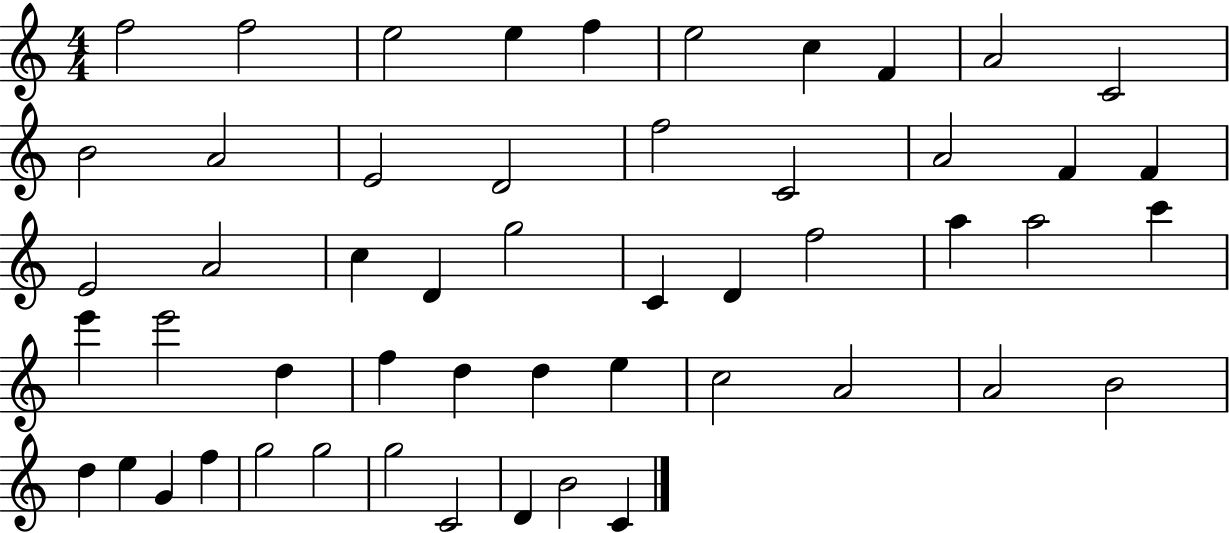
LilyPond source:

{
  \clef treble
  \numericTimeSignature
  \time 4/4
  \key c \major
  f''2 f''2 | e''2 e''4 f''4 | e''2 c''4 f'4 | a'2 c'2 | \break b'2 a'2 | e'2 d'2 | f''2 c'2 | a'2 f'4 f'4 | \break e'2 a'2 | c''4 d'4 g''2 | c'4 d'4 f''2 | a''4 a''2 c'''4 | \break e'''4 e'''2 d''4 | f''4 d''4 d''4 e''4 | c''2 a'2 | a'2 b'2 | \break d''4 e''4 g'4 f''4 | g''2 g''2 | g''2 c'2 | d'4 b'2 c'4 | \break \bar "|."
}